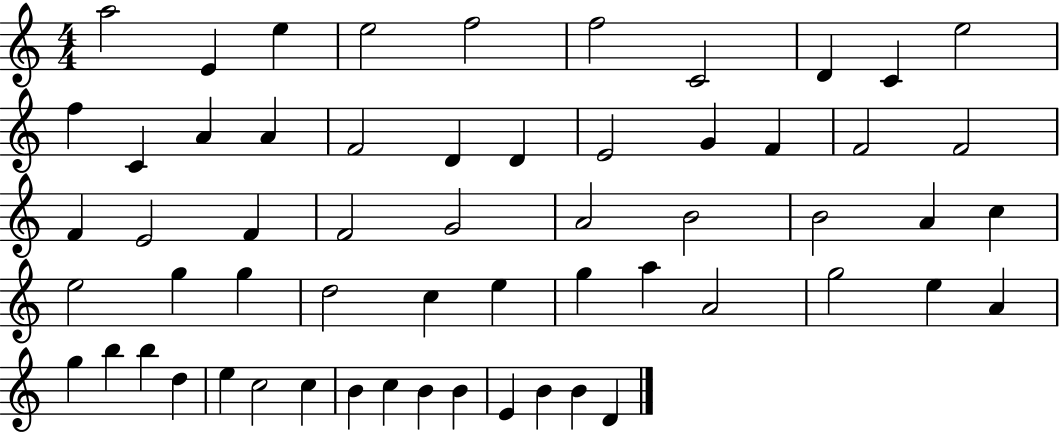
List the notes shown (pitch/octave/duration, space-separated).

A5/h E4/q E5/q E5/h F5/h F5/h C4/h D4/q C4/q E5/h F5/q C4/q A4/q A4/q F4/h D4/q D4/q E4/h G4/q F4/q F4/h F4/h F4/q E4/h F4/q F4/h G4/h A4/h B4/h B4/h A4/q C5/q E5/h G5/q G5/q D5/h C5/q E5/q G5/q A5/q A4/h G5/h E5/q A4/q G5/q B5/q B5/q D5/q E5/q C5/h C5/q B4/q C5/q B4/q B4/q E4/q B4/q B4/q D4/q